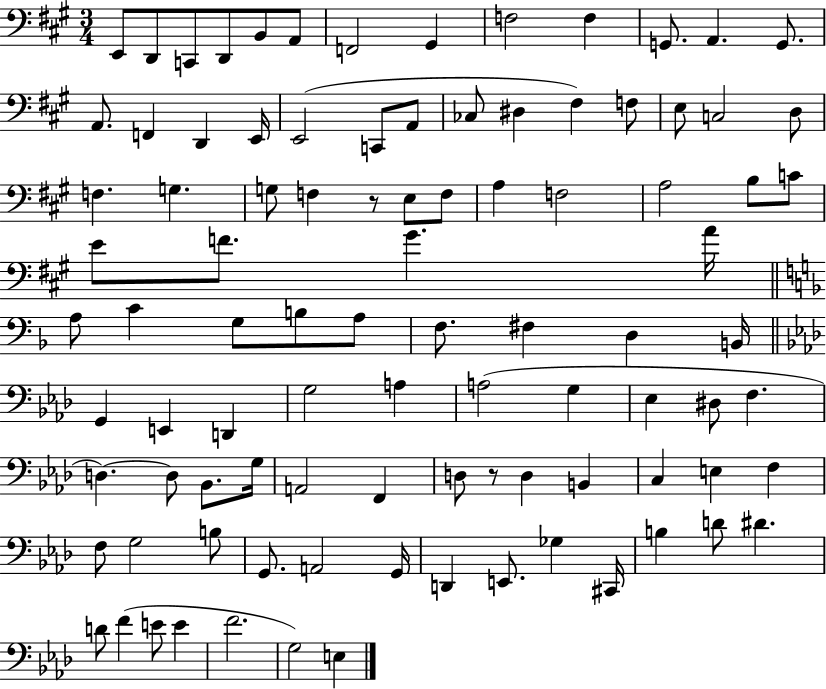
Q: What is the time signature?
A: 3/4